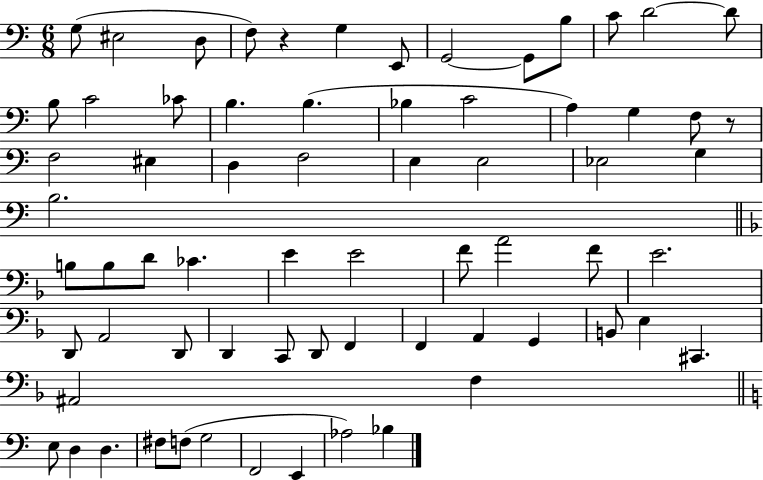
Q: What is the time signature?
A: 6/8